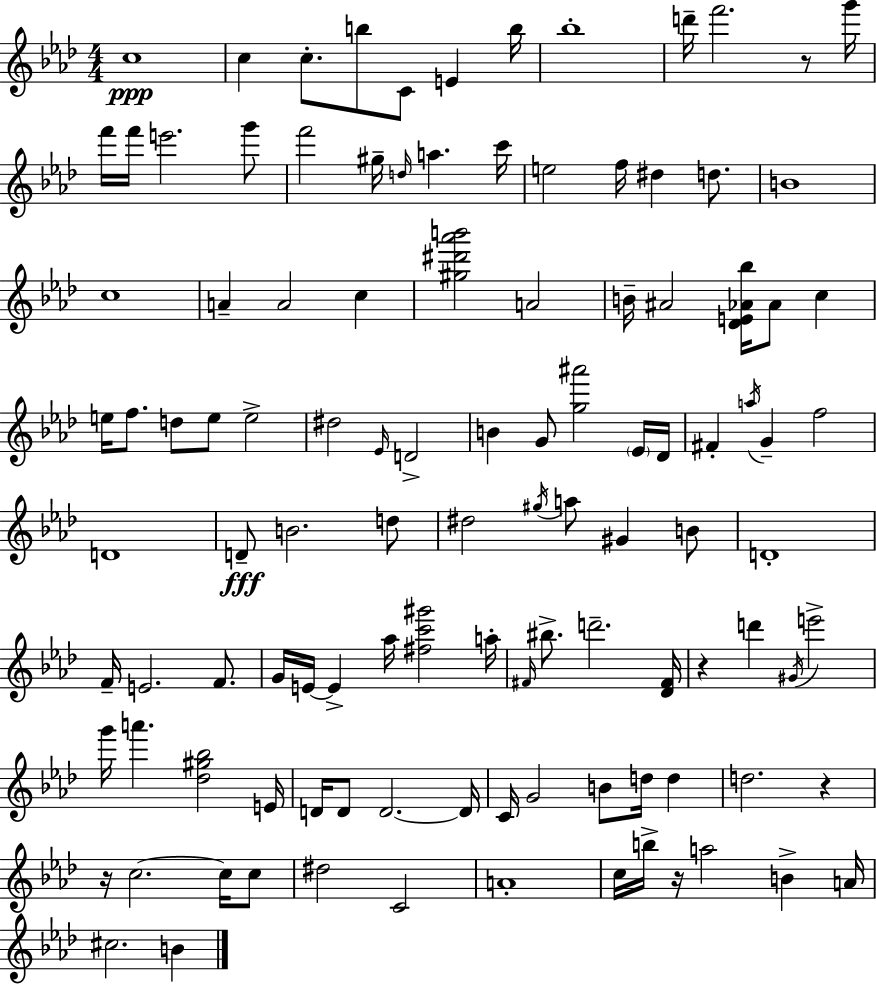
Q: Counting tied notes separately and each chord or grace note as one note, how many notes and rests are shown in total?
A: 111